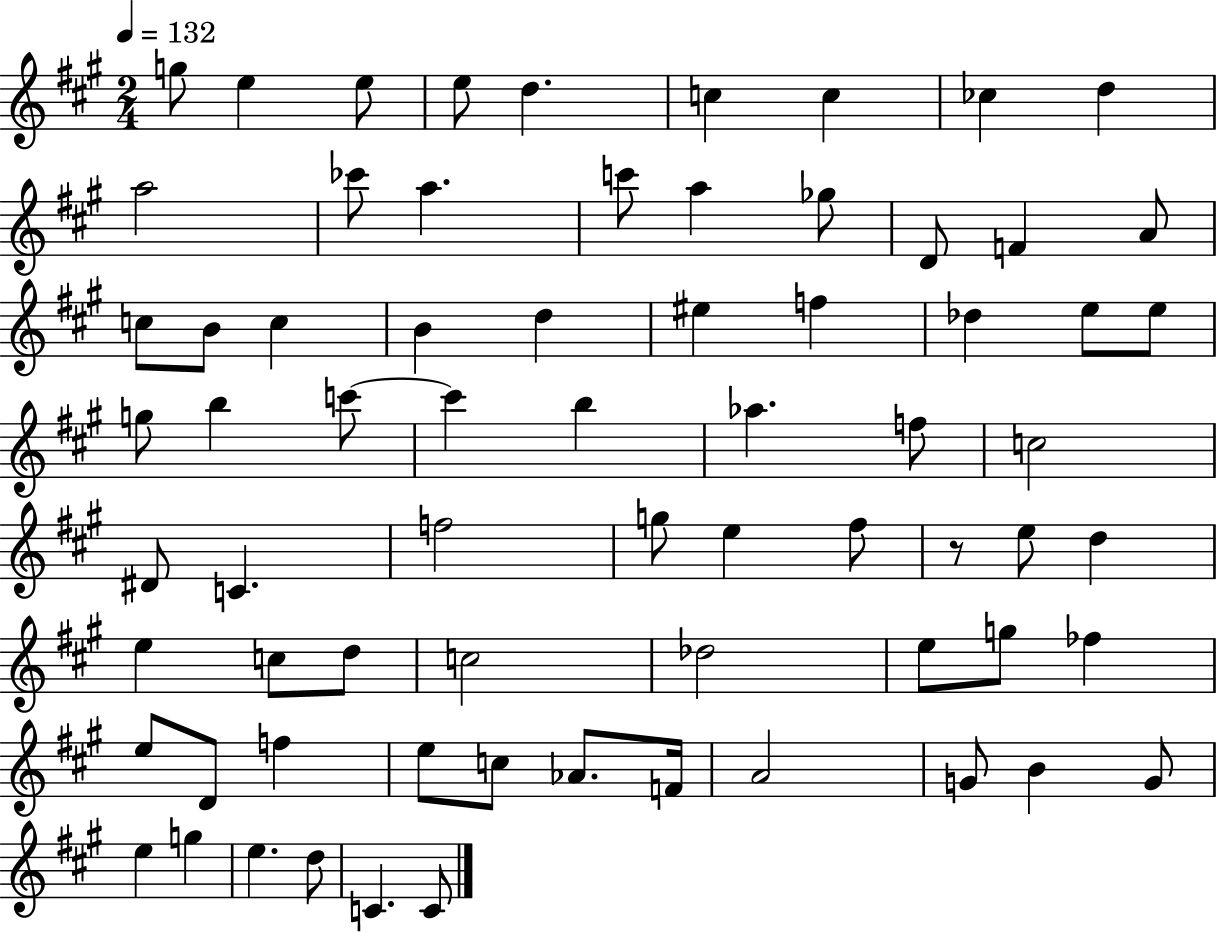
G5/e E5/q E5/e E5/e D5/q. C5/q C5/q Cb5/q D5/q A5/h Cb6/e A5/q. C6/e A5/q Gb5/e D4/e F4/q A4/e C5/e B4/e C5/q B4/q D5/q E#5/q F5/q Db5/q E5/e E5/e G5/e B5/q C6/e C6/q B5/q Ab5/q. F5/e C5/h D#4/e C4/q. F5/h G5/e E5/q F#5/e R/e E5/e D5/q E5/q C5/e D5/e C5/h Db5/h E5/e G5/e Fb5/q E5/e D4/e F5/q E5/e C5/e Ab4/e. F4/s A4/h G4/e B4/q G4/e E5/q G5/q E5/q. D5/e C4/q. C4/e